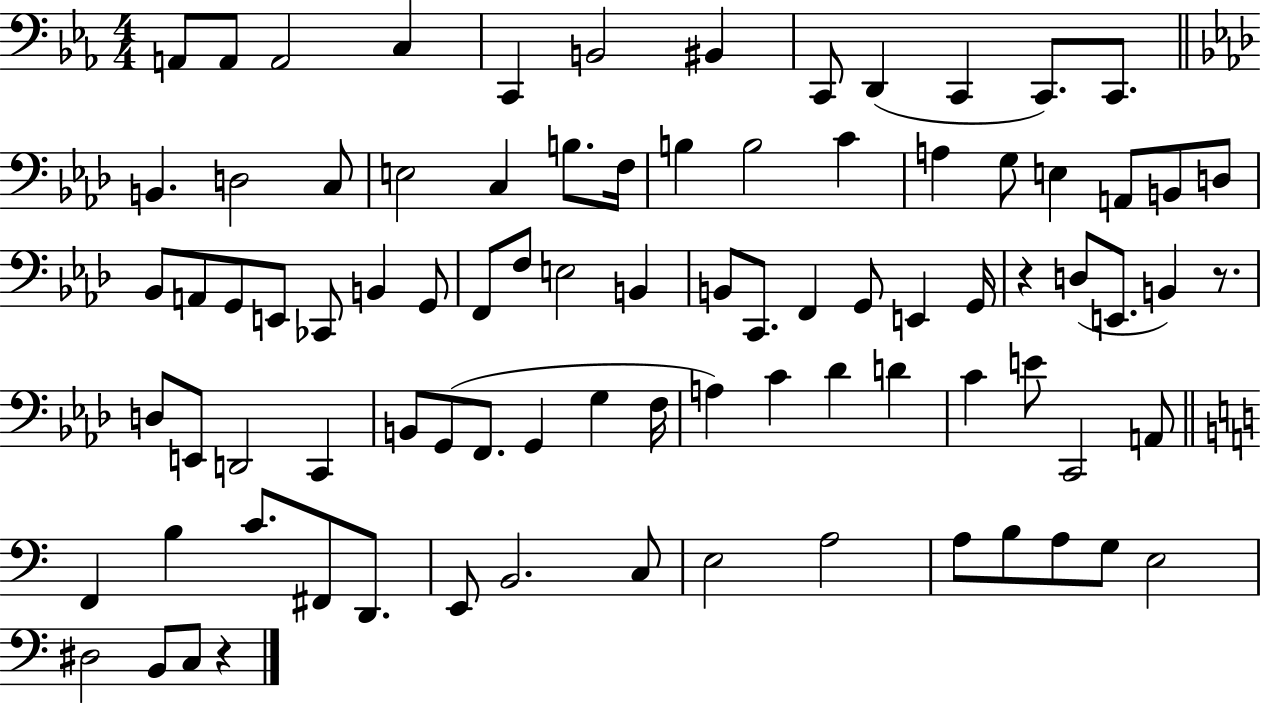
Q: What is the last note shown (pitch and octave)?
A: C3